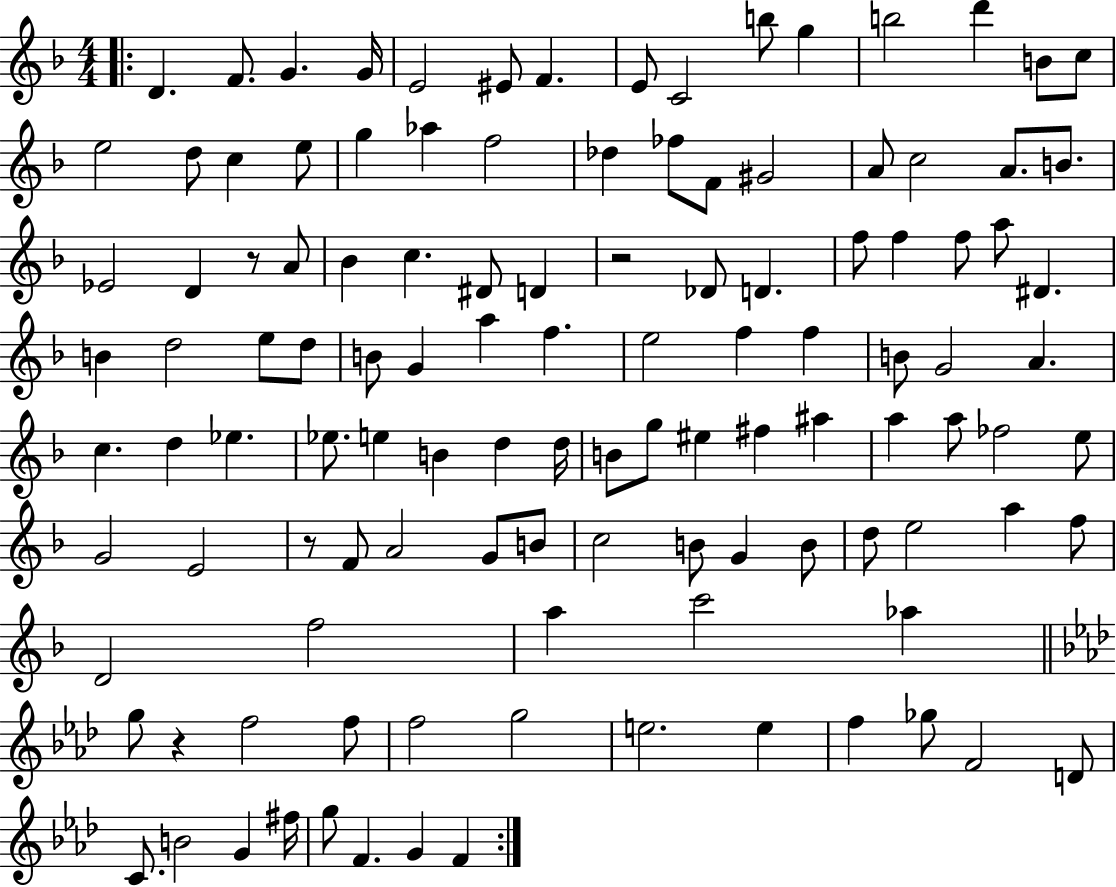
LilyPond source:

{
  \clef treble
  \numericTimeSignature
  \time 4/4
  \key f \major
  \repeat volta 2 { \bar ".|:" d'4. f'8. g'4. g'16 | e'2 eis'8 f'4. | e'8 c'2 b''8 g''4 | b''2 d'''4 b'8 c''8 | \break e''2 d''8 c''4 e''8 | g''4 aes''4 f''2 | des''4 fes''8 f'8 gis'2 | a'8 c''2 a'8. b'8. | \break ees'2 d'4 r8 a'8 | bes'4 c''4. dis'8 d'4 | r2 des'8 d'4. | f''8 f''4 f''8 a''8 dis'4. | \break b'4 d''2 e''8 d''8 | b'8 g'4 a''4 f''4. | e''2 f''4 f''4 | b'8 g'2 a'4. | \break c''4. d''4 ees''4. | ees''8. e''4 b'4 d''4 d''16 | b'8 g''8 eis''4 fis''4 ais''4 | a''4 a''8 fes''2 e''8 | \break g'2 e'2 | r8 f'8 a'2 g'8 b'8 | c''2 b'8 g'4 b'8 | d''8 e''2 a''4 f''8 | \break d'2 f''2 | a''4 c'''2 aes''4 | \bar "||" \break \key aes \major g''8 r4 f''2 f''8 | f''2 g''2 | e''2. e''4 | f''4 ges''8 f'2 d'8 | \break c'8. b'2 g'4 fis''16 | g''8 f'4. g'4 f'4 | }
}